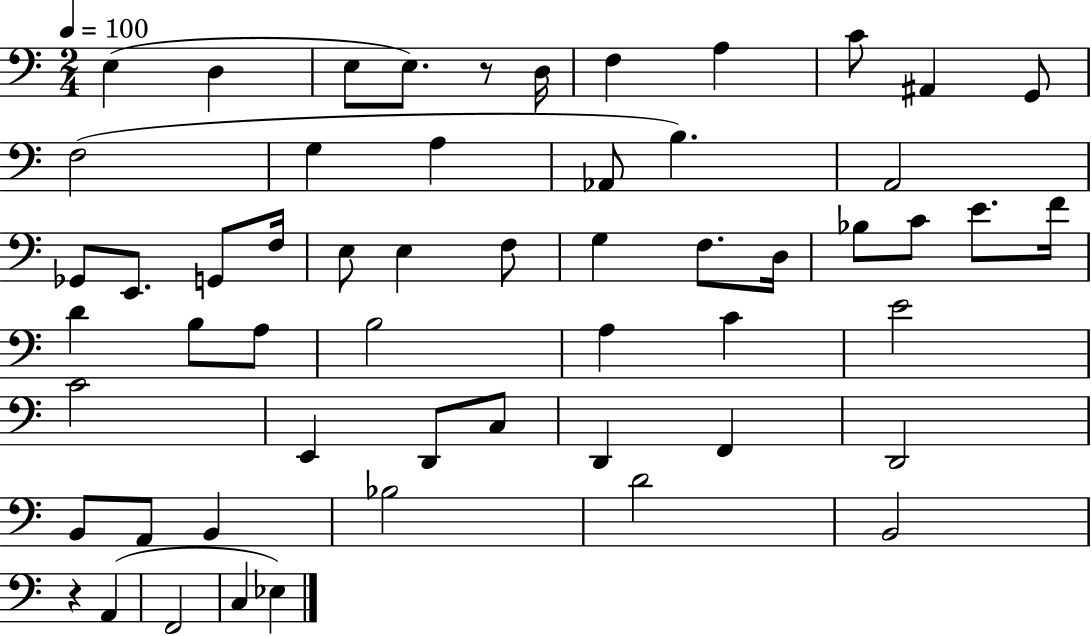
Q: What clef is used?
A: bass